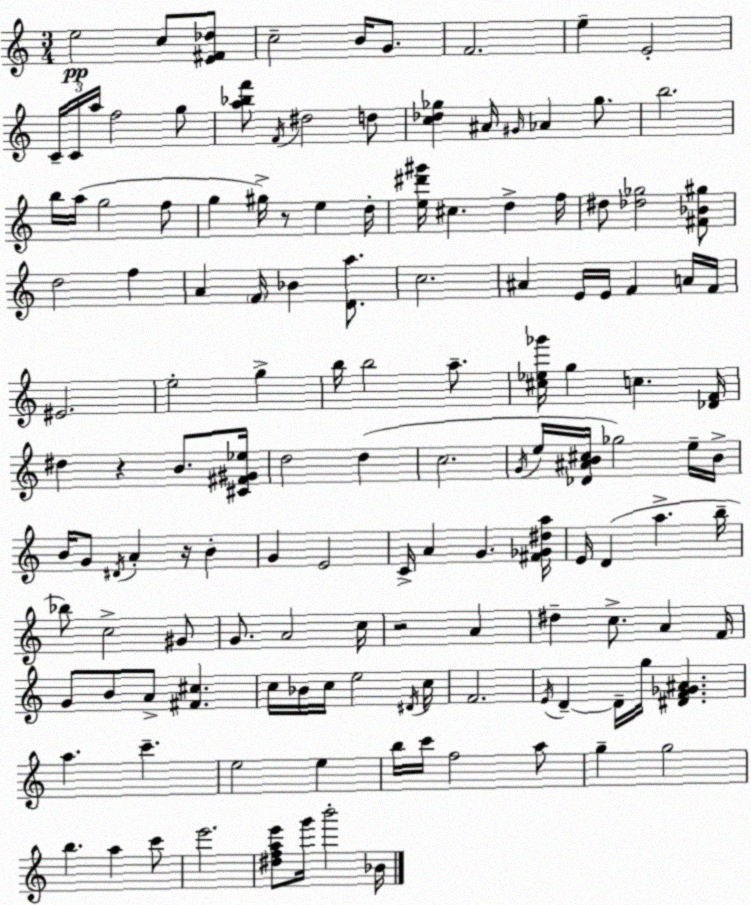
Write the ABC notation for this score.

X:1
T:
M:3/4
L:1/8
K:C
!pp!e4 c [E^F_d] | !tenuto!c4 B/2 G3/2 | F6 | !tenuto!e2 .E4 |
(3!tenuto!C/2 C/2 a/2 f4 g | [a_bf'] {/F/2} ^d4 =d | [c_d_g]2 ^A/2 {^G/2} _A2 _g3/2 | b6 |
b/2 (a/2 g4 f | g2 !accent!^g/2) z e2 .d/2 | [e^d'^g']/2 ^c3 !accent!=d2 f/2 | ^d [_d_g]4 [^F_B^g] |
d4 f2 | A2 F/2 _B2 [Da]3/2 | c6 | ^A2 E/2 E/2 F2 =A/2 F/2 |
^E6 | .e4 !accent!g2 | b/2 b4 !tenuto!a3/2 | [^c_e_g']/2 =g2 =c3 [_DF]/2 |
^d2 z2 B3/2 [^C^F^G_e]/2 | d4 (d2 | c6 | {/G/2} e/2 [_D^AB^c]/2 _g4) !tenuto!e/2 !accent!B/2 |
B/2 G {/^D/2} .A2 z/2 .B2 | G2 E4 | !accent!C/2 A2 G3 [^F_G^da]/2 | E/2 (D2 !accent!a3 !tenuto!b/2 |
_b) !accent!c4 ^G | G3/2 A4 c/2 | z4 A2 | !tenuto!^d2 !accent!c3/2 A2 F/2 |
G B !accent!A [^F^c]3 | c/2 _B/2 c/2 e4 {/^D/2} c/2 | F6 | {/E/2} !tenuto!D2- !tenuto!D/2 g/2 [^DF_G^A]3 |
a3 !tenuto!c'3 | e4 e2 | b/2 c'/2 f4 a | !tenuto!g2 g4 |
b3 a2 c' | e'6 | [^dfae'] g'/2 .b'4 _B/2 |]